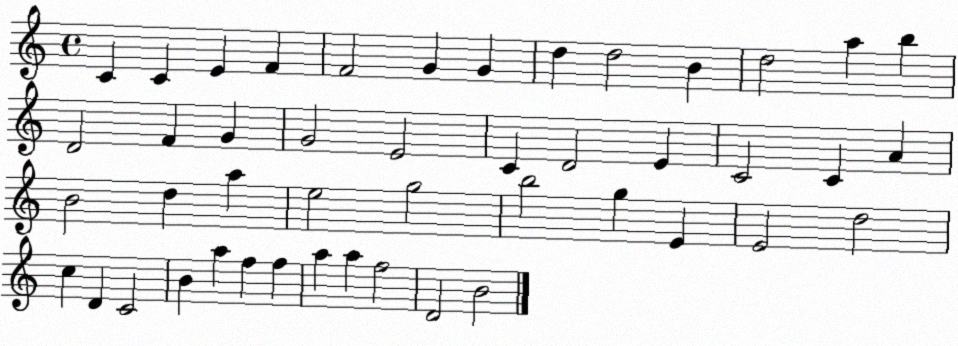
X:1
T:
M:C
L:1/8
K:C
C2 C2 E2 F2 | F4 G2 G2 | d2 d4 B2 | d4 a2 b2 |
D4 F2 G2 | G4 E4 | C2 D4 E2 | C4 C2 A2 |
B4 d2 a2 | e4 g4 | b4 g2 E2 | E4 d4 |
c2 D2 C4 | B2 a2 f2 f2 | a2 a2 f4 | D4 B4 |]